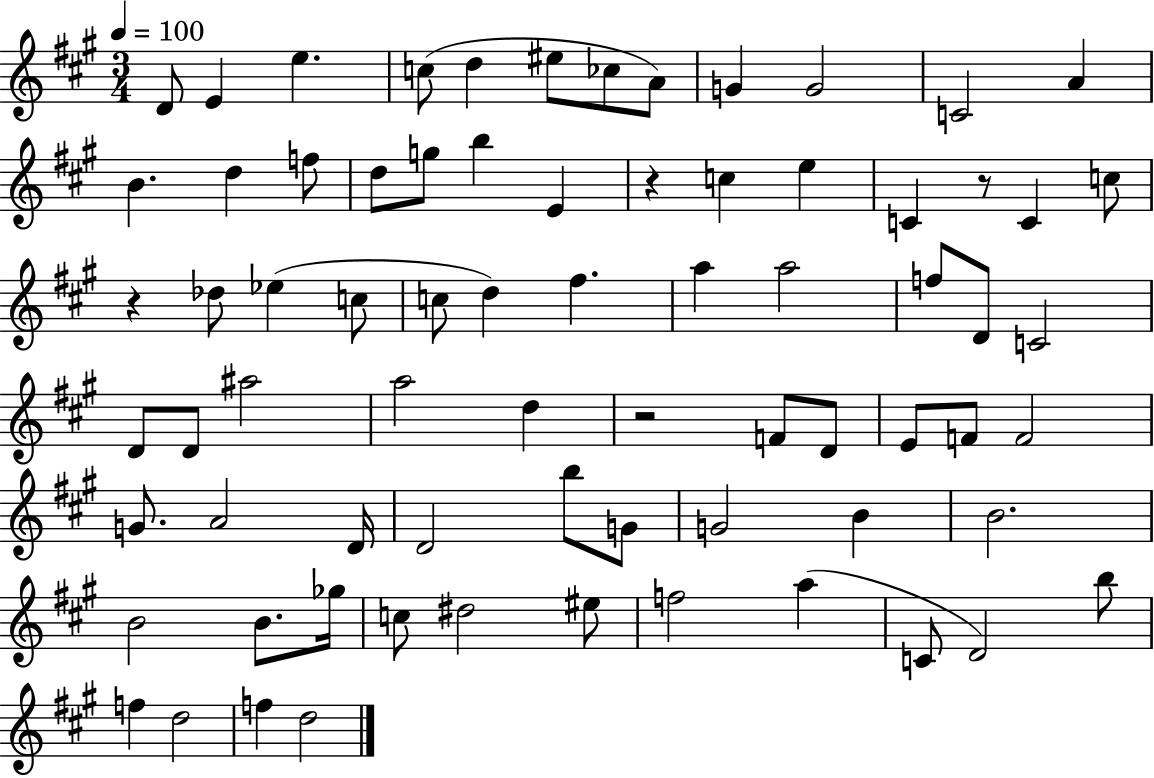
D4/e E4/q E5/q. C5/e D5/q E#5/e Cb5/e A4/e G4/q G4/h C4/h A4/q B4/q. D5/q F5/e D5/e G5/e B5/q E4/q R/q C5/q E5/q C4/q R/e C4/q C5/e R/q Db5/e Eb5/q C5/e C5/e D5/q F#5/q. A5/q A5/h F5/e D4/e C4/h D4/e D4/e A#5/h A5/h D5/q R/h F4/e D4/e E4/e F4/e F4/h G4/e. A4/h D4/s D4/h B5/e G4/e G4/h B4/q B4/h. B4/h B4/e. Gb5/s C5/e D#5/h E#5/e F5/h A5/q C4/e D4/h B5/e F5/q D5/h F5/q D5/h